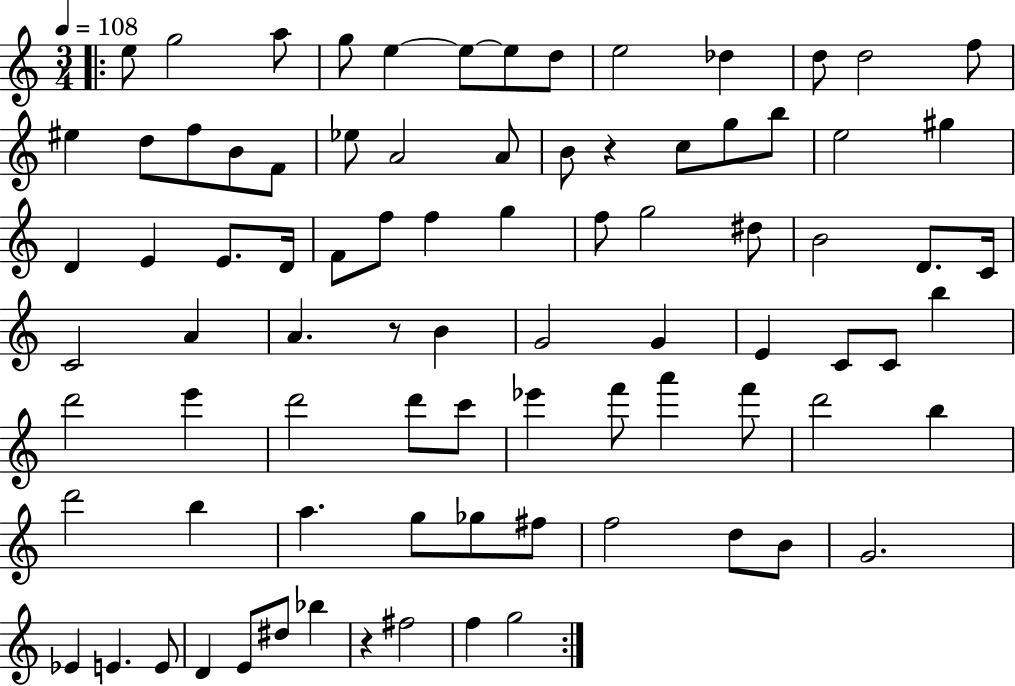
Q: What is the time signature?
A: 3/4